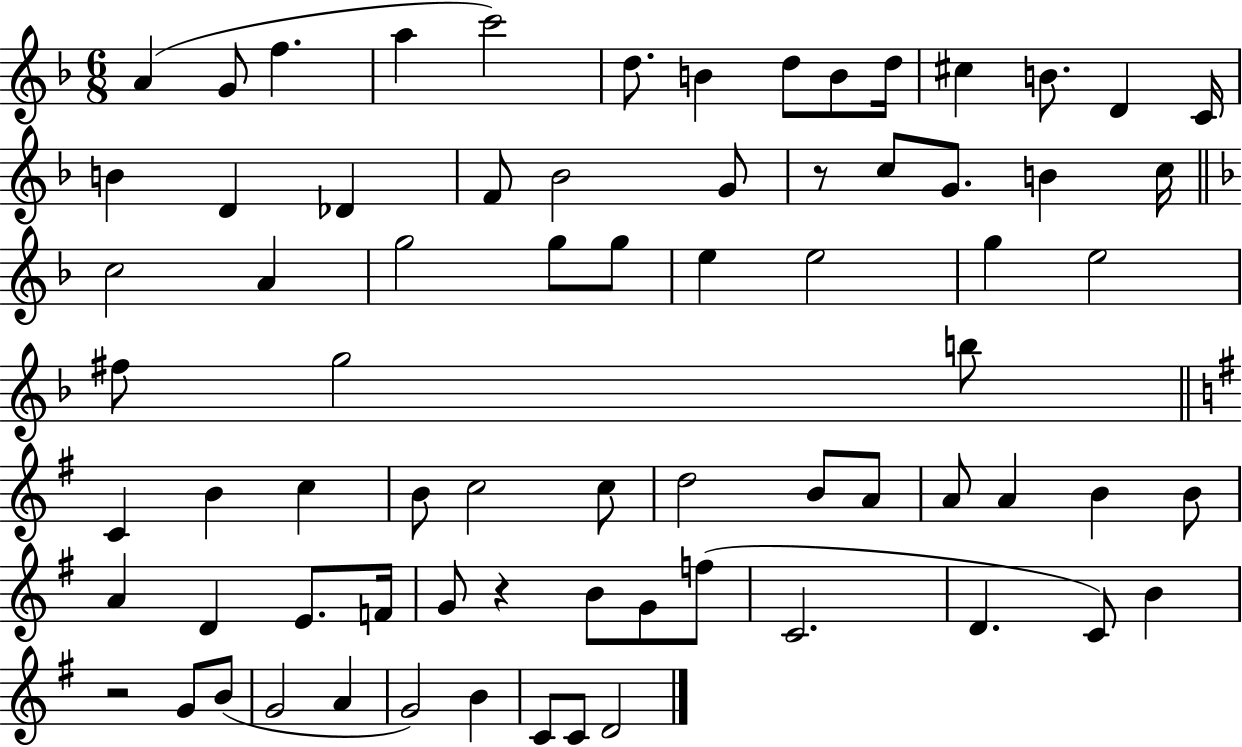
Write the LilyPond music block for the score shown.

{
  \clef treble
  \numericTimeSignature
  \time 6/8
  \key f \major
  a'4( g'8 f''4. | a''4 c'''2) | d''8. b'4 d''8 b'8 d''16 | cis''4 b'8. d'4 c'16 | \break b'4 d'4 des'4 | f'8 bes'2 g'8 | r8 c''8 g'8. b'4 c''16 | \bar "||" \break \key d \minor c''2 a'4 | g''2 g''8 g''8 | e''4 e''2 | g''4 e''2 | \break fis''8 g''2 b''8 | \bar "||" \break \key g \major c'4 b'4 c''4 | b'8 c''2 c''8 | d''2 b'8 a'8 | a'8 a'4 b'4 b'8 | \break a'4 d'4 e'8. f'16 | g'8 r4 b'8 g'8 f''8( | c'2. | d'4. c'8) b'4 | \break r2 g'8 b'8( | g'2 a'4 | g'2) b'4 | c'8 c'8 d'2 | \break \bar "|."
}